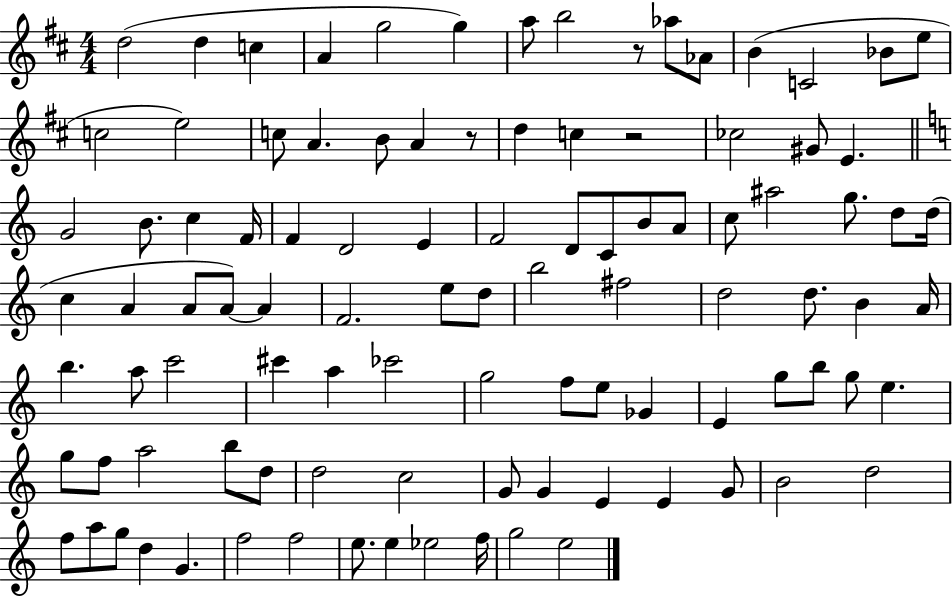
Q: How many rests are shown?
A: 3